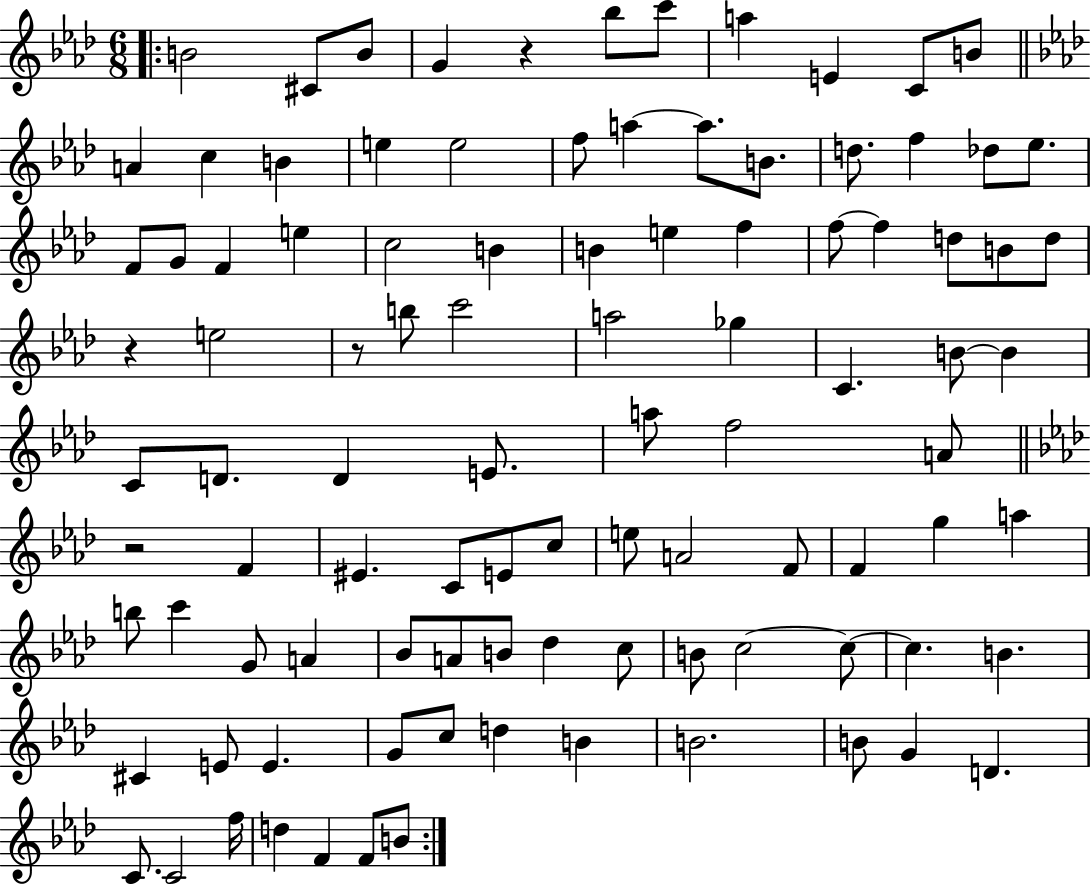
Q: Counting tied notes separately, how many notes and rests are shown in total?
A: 99